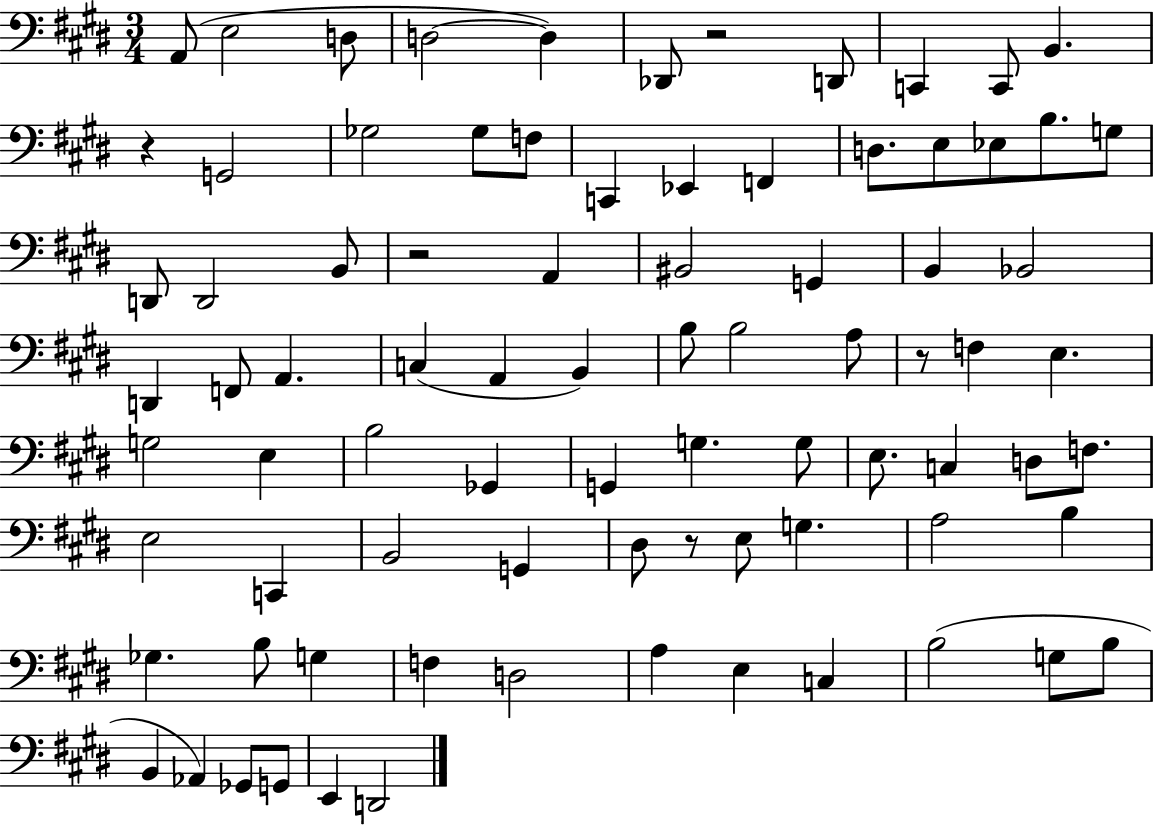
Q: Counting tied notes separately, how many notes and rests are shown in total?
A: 83